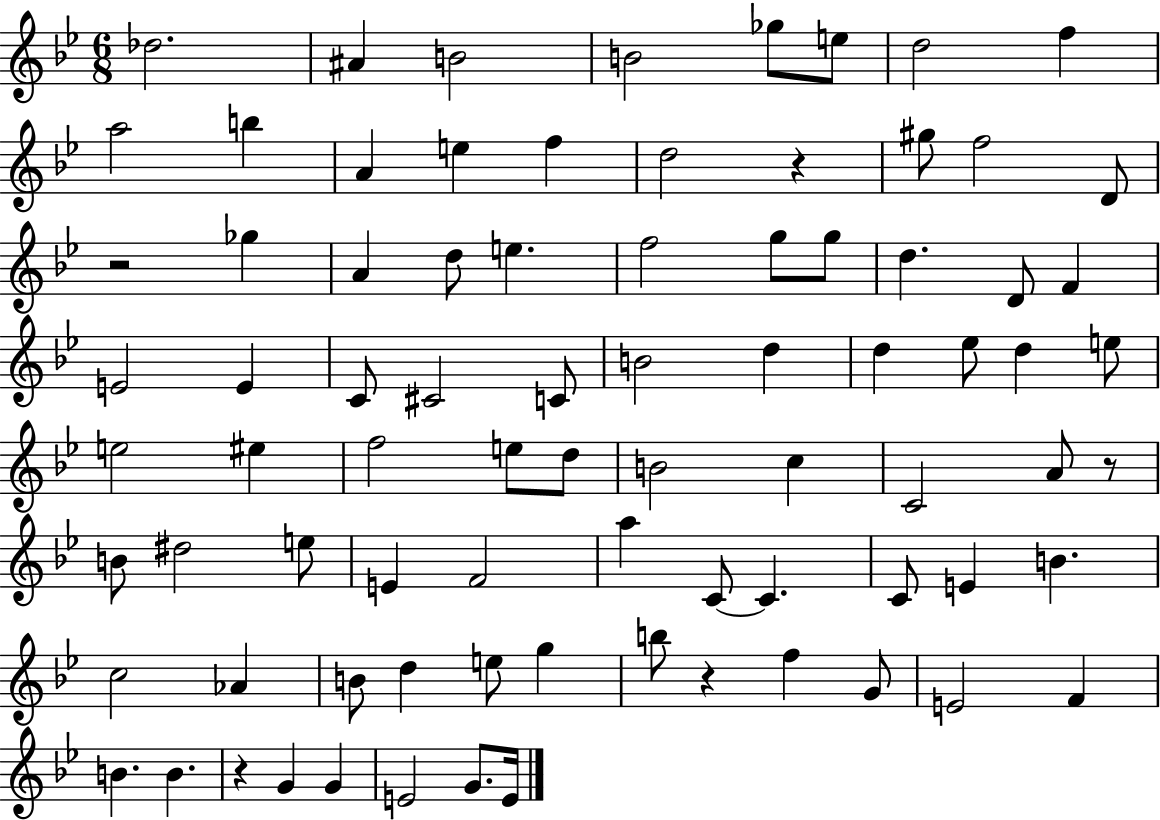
Db5/h. A#4/q B4/h B4/h Gb5/e E5/e D5/h F5/q A5/h B5/q A4/q E5/q F5/q D5/h R/q G#5/e F5/h D4/e R/h Gb5/q A4/q D5/e E5/q. F5/h G5/e G5/e D5/q. D4/e F4/q E4/h E4/q C4/e C#4/h C4/e B4/h D5/q D5/q Eb5/e D5/q E5/e E5/h E#5/q F5/h E5/e D5/e B4/h C5/q C4/h A4/e R/e B4/e D#5/h E5/e E4/q F4/h A5/q C4/e C4/q. C4/e E4/q B4/q. C5/h Ab4/q B4/e D5/q E5/e G5/q B5/e R/q F5/q G4/e E4/h F4/q B4/q. B4/q. R/q G4/q G4/q E4/h G4/e. E4/s